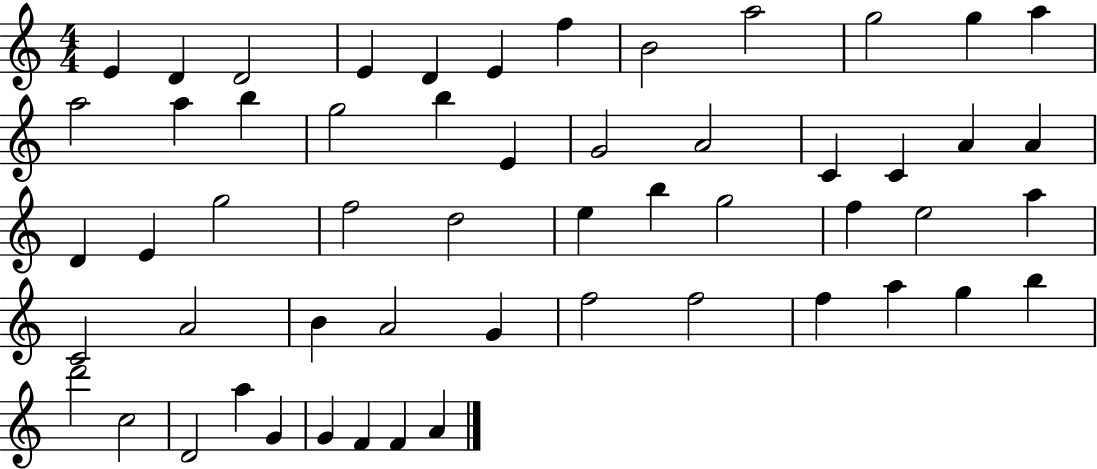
{
  \clef treble
  \numericTimeSignature
  \time 4/4
  \key c \major
  e'4 d'4 d'2 | e'4 d'4 e'4 f''4 | b'2 a''2 | g''2 g''4 a''4 | \break a''2 a''4 b''4 | g''2 b''4 e'4 | g'2 a'2 | c'4 c'4 a'4 a'4 | \break d'4 e'4 g''2 | f''2 d''2 | e''4 b''4 g''2 | f''4 e''2 a''4 | \break c'2 a'2 | b'4 a'2 g'4 | f''2 f''2 | f''4 a''4 g''4 b''4 | \break d'''2 c''2 | d'2 a''4 g'4 | g'4 f'4 f'4 a'4 | \bar "|."
}